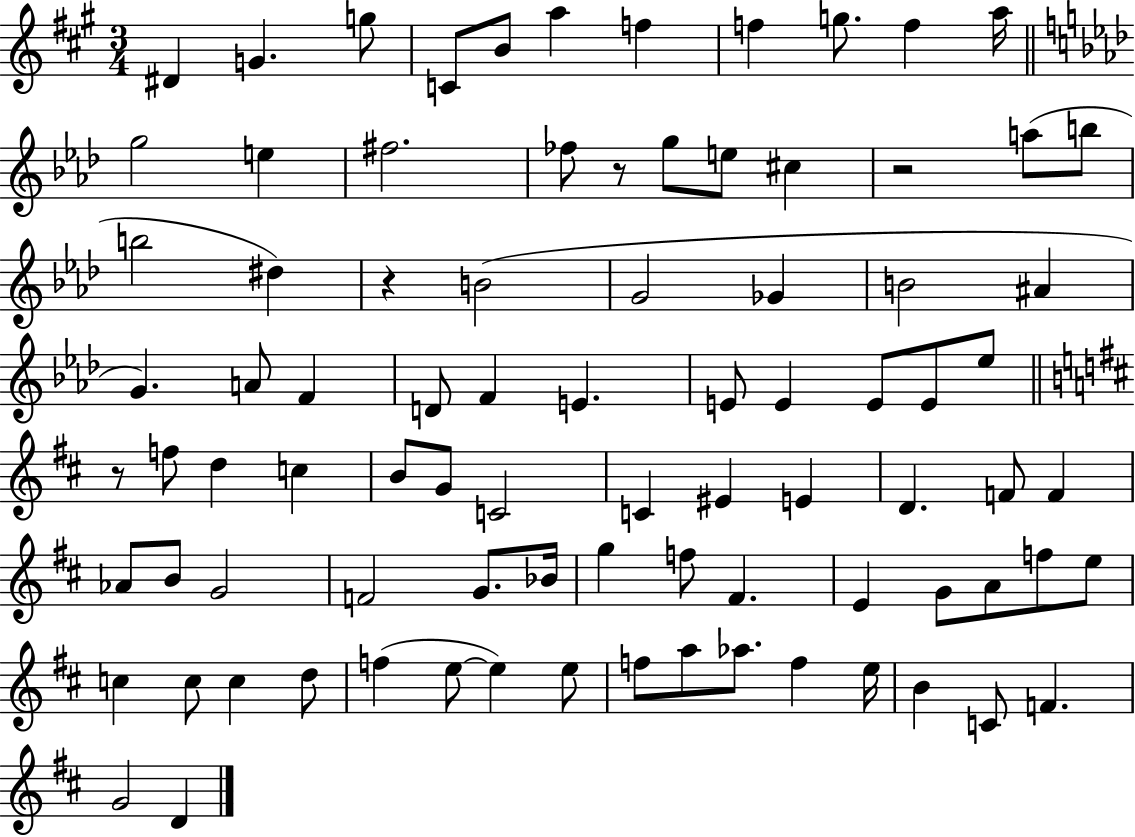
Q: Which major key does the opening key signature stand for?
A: A major